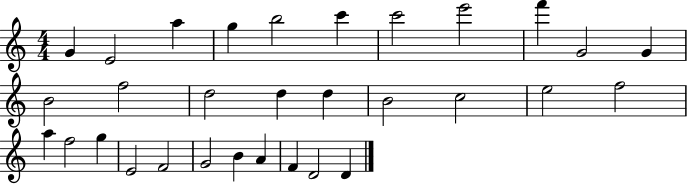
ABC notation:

X:1
T:
M:4/4
L:1/8
K:C
G2 E4 a2 | g2 b4 c'2 | c'4 e'4 | f'2 G4 G2 |
B4 f4 | d4 d2 d2 | B4 c4 | e4 f4 |
a2 f4 g2 | E4 F4 | G4 B2 A2 | F2 D4 D2 |]